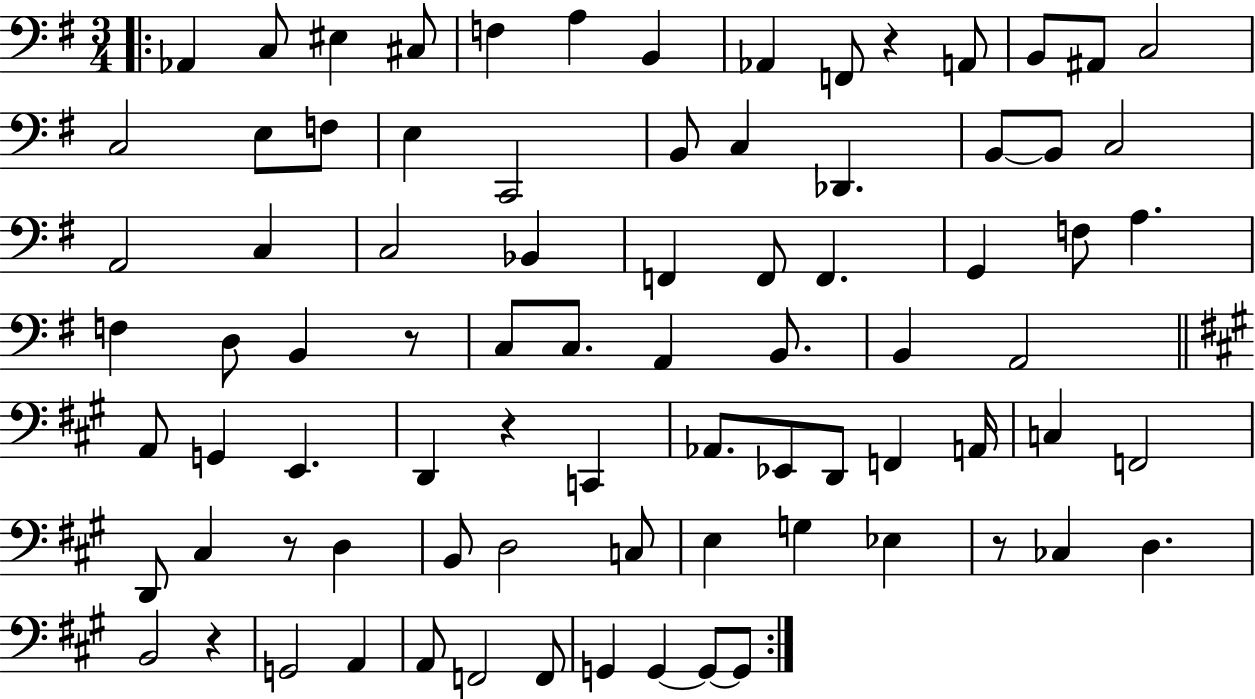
Ab2/q C3/e E#3/q C#3/e F3/q A3/q B2/q Ab2/q F2/e R/q A2/e B2/e A#2/e C3/h C3/h E3/e F3/e E3/q C2/h B2/e C3/q Db2/q. B2/e B2/e C3/h A2/h C3/q C3/h Bb2/q F2/q F2/e F2/q. G2/q F3/e A3/q. F3/q D3/e B2/q R/e C3/e C3/e. A2/q B2/e. B2/q A2/h A2/e G2/q E2/q. D2/q R/q C2/q Ab2/e. Eb2/e D2/e F2/q A2/s C3/q F2/h D2/e C#3/q R/e D3/q B2/e D3/h C3/e E3/q G3/q Eb3/q R/e Cb3/q D3/q. B2/h R/q G2/h A2/q A2/e F2/h F2/e G2/q G2/q G2/e G2/e